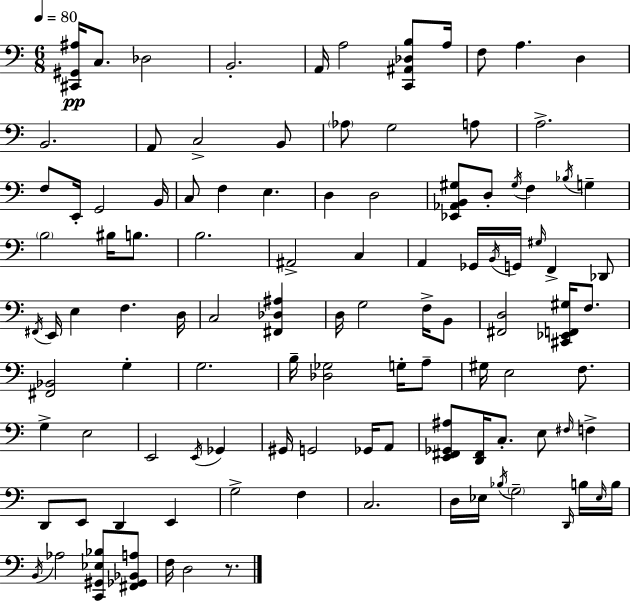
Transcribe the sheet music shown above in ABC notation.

X:1
T:
M:6/8
L:1/8
Q:1/4=80
K:Am clef=bass
!pp![^C,,^G,,^A,]/2 =C,3/2 _D,4 | .B,,6 | A,,/2 A,4 [C,,^A,,_D,B,] =A,/2 | F, A,3 D,2 |
B,,6 | A,, !accent!C,4 B,, | _A, G,4 =A, | !accent!A,6 |
F, .E,,/2 G,,4 B,,/2 | C, F,2 E,3 | D,2 D,4 | [_E,,_A,,B,,^G,] .D, {/^G,/2} F,2 {/_B,/2} !tenuto!=G,2 |
B,4 ^B,/2 =B,3/2 | B,6 | !accent!^A,,4 C,2 | A,,2 _G,,/2 {/B,,/2} =G,,/2 {^G,/2} !accent!F,,2 _D,, |
{/^F,,/2} E,,/2 E,2 =F,3 D,/2 | C,4 [^F,,_D,^A,]2 | D,/2 G,4 !accent!F,/2 B,, | [^F,,D,]4 [^C,,_E,,=F,,^G,]/2 =F,3/2 |
[^F,,_B,,]4 .G,2 | G,6 | !tenuto!B,/2 [_D,_G,]4 .=G,/2 !tenuto!A, | ^G,/2 E,4 F,3/2 |
!accent!G,2 E,4 | E,,4 {/E,,/2} _G,,2 | ^G,,/2 =G,,4 _G,,/2 A,, | [E,,^F,,_G,,^A,] [D,,^F,,]/2 .C,3/2 E, {^F,/2} !accent!=F,2 |
D,, E,, D,,2 E,,2 | !accent!G,4 F,2 | C,6 | D,/2 _E,/2 {/_B,/2} !tenuto!G,4 {D,,/2} =B,/2 {_E,/2} =B,/2 |
{/B,,/2} _A,4 [C,,^G,,_E,_B,] [^F,,_G,,_B,,=A,] | F,/2 D,4 z3/2 |]